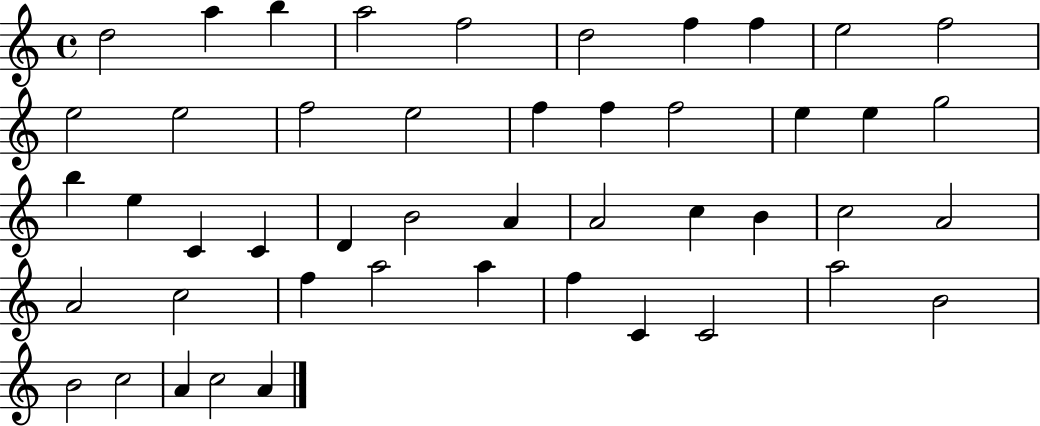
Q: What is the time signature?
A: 4/4